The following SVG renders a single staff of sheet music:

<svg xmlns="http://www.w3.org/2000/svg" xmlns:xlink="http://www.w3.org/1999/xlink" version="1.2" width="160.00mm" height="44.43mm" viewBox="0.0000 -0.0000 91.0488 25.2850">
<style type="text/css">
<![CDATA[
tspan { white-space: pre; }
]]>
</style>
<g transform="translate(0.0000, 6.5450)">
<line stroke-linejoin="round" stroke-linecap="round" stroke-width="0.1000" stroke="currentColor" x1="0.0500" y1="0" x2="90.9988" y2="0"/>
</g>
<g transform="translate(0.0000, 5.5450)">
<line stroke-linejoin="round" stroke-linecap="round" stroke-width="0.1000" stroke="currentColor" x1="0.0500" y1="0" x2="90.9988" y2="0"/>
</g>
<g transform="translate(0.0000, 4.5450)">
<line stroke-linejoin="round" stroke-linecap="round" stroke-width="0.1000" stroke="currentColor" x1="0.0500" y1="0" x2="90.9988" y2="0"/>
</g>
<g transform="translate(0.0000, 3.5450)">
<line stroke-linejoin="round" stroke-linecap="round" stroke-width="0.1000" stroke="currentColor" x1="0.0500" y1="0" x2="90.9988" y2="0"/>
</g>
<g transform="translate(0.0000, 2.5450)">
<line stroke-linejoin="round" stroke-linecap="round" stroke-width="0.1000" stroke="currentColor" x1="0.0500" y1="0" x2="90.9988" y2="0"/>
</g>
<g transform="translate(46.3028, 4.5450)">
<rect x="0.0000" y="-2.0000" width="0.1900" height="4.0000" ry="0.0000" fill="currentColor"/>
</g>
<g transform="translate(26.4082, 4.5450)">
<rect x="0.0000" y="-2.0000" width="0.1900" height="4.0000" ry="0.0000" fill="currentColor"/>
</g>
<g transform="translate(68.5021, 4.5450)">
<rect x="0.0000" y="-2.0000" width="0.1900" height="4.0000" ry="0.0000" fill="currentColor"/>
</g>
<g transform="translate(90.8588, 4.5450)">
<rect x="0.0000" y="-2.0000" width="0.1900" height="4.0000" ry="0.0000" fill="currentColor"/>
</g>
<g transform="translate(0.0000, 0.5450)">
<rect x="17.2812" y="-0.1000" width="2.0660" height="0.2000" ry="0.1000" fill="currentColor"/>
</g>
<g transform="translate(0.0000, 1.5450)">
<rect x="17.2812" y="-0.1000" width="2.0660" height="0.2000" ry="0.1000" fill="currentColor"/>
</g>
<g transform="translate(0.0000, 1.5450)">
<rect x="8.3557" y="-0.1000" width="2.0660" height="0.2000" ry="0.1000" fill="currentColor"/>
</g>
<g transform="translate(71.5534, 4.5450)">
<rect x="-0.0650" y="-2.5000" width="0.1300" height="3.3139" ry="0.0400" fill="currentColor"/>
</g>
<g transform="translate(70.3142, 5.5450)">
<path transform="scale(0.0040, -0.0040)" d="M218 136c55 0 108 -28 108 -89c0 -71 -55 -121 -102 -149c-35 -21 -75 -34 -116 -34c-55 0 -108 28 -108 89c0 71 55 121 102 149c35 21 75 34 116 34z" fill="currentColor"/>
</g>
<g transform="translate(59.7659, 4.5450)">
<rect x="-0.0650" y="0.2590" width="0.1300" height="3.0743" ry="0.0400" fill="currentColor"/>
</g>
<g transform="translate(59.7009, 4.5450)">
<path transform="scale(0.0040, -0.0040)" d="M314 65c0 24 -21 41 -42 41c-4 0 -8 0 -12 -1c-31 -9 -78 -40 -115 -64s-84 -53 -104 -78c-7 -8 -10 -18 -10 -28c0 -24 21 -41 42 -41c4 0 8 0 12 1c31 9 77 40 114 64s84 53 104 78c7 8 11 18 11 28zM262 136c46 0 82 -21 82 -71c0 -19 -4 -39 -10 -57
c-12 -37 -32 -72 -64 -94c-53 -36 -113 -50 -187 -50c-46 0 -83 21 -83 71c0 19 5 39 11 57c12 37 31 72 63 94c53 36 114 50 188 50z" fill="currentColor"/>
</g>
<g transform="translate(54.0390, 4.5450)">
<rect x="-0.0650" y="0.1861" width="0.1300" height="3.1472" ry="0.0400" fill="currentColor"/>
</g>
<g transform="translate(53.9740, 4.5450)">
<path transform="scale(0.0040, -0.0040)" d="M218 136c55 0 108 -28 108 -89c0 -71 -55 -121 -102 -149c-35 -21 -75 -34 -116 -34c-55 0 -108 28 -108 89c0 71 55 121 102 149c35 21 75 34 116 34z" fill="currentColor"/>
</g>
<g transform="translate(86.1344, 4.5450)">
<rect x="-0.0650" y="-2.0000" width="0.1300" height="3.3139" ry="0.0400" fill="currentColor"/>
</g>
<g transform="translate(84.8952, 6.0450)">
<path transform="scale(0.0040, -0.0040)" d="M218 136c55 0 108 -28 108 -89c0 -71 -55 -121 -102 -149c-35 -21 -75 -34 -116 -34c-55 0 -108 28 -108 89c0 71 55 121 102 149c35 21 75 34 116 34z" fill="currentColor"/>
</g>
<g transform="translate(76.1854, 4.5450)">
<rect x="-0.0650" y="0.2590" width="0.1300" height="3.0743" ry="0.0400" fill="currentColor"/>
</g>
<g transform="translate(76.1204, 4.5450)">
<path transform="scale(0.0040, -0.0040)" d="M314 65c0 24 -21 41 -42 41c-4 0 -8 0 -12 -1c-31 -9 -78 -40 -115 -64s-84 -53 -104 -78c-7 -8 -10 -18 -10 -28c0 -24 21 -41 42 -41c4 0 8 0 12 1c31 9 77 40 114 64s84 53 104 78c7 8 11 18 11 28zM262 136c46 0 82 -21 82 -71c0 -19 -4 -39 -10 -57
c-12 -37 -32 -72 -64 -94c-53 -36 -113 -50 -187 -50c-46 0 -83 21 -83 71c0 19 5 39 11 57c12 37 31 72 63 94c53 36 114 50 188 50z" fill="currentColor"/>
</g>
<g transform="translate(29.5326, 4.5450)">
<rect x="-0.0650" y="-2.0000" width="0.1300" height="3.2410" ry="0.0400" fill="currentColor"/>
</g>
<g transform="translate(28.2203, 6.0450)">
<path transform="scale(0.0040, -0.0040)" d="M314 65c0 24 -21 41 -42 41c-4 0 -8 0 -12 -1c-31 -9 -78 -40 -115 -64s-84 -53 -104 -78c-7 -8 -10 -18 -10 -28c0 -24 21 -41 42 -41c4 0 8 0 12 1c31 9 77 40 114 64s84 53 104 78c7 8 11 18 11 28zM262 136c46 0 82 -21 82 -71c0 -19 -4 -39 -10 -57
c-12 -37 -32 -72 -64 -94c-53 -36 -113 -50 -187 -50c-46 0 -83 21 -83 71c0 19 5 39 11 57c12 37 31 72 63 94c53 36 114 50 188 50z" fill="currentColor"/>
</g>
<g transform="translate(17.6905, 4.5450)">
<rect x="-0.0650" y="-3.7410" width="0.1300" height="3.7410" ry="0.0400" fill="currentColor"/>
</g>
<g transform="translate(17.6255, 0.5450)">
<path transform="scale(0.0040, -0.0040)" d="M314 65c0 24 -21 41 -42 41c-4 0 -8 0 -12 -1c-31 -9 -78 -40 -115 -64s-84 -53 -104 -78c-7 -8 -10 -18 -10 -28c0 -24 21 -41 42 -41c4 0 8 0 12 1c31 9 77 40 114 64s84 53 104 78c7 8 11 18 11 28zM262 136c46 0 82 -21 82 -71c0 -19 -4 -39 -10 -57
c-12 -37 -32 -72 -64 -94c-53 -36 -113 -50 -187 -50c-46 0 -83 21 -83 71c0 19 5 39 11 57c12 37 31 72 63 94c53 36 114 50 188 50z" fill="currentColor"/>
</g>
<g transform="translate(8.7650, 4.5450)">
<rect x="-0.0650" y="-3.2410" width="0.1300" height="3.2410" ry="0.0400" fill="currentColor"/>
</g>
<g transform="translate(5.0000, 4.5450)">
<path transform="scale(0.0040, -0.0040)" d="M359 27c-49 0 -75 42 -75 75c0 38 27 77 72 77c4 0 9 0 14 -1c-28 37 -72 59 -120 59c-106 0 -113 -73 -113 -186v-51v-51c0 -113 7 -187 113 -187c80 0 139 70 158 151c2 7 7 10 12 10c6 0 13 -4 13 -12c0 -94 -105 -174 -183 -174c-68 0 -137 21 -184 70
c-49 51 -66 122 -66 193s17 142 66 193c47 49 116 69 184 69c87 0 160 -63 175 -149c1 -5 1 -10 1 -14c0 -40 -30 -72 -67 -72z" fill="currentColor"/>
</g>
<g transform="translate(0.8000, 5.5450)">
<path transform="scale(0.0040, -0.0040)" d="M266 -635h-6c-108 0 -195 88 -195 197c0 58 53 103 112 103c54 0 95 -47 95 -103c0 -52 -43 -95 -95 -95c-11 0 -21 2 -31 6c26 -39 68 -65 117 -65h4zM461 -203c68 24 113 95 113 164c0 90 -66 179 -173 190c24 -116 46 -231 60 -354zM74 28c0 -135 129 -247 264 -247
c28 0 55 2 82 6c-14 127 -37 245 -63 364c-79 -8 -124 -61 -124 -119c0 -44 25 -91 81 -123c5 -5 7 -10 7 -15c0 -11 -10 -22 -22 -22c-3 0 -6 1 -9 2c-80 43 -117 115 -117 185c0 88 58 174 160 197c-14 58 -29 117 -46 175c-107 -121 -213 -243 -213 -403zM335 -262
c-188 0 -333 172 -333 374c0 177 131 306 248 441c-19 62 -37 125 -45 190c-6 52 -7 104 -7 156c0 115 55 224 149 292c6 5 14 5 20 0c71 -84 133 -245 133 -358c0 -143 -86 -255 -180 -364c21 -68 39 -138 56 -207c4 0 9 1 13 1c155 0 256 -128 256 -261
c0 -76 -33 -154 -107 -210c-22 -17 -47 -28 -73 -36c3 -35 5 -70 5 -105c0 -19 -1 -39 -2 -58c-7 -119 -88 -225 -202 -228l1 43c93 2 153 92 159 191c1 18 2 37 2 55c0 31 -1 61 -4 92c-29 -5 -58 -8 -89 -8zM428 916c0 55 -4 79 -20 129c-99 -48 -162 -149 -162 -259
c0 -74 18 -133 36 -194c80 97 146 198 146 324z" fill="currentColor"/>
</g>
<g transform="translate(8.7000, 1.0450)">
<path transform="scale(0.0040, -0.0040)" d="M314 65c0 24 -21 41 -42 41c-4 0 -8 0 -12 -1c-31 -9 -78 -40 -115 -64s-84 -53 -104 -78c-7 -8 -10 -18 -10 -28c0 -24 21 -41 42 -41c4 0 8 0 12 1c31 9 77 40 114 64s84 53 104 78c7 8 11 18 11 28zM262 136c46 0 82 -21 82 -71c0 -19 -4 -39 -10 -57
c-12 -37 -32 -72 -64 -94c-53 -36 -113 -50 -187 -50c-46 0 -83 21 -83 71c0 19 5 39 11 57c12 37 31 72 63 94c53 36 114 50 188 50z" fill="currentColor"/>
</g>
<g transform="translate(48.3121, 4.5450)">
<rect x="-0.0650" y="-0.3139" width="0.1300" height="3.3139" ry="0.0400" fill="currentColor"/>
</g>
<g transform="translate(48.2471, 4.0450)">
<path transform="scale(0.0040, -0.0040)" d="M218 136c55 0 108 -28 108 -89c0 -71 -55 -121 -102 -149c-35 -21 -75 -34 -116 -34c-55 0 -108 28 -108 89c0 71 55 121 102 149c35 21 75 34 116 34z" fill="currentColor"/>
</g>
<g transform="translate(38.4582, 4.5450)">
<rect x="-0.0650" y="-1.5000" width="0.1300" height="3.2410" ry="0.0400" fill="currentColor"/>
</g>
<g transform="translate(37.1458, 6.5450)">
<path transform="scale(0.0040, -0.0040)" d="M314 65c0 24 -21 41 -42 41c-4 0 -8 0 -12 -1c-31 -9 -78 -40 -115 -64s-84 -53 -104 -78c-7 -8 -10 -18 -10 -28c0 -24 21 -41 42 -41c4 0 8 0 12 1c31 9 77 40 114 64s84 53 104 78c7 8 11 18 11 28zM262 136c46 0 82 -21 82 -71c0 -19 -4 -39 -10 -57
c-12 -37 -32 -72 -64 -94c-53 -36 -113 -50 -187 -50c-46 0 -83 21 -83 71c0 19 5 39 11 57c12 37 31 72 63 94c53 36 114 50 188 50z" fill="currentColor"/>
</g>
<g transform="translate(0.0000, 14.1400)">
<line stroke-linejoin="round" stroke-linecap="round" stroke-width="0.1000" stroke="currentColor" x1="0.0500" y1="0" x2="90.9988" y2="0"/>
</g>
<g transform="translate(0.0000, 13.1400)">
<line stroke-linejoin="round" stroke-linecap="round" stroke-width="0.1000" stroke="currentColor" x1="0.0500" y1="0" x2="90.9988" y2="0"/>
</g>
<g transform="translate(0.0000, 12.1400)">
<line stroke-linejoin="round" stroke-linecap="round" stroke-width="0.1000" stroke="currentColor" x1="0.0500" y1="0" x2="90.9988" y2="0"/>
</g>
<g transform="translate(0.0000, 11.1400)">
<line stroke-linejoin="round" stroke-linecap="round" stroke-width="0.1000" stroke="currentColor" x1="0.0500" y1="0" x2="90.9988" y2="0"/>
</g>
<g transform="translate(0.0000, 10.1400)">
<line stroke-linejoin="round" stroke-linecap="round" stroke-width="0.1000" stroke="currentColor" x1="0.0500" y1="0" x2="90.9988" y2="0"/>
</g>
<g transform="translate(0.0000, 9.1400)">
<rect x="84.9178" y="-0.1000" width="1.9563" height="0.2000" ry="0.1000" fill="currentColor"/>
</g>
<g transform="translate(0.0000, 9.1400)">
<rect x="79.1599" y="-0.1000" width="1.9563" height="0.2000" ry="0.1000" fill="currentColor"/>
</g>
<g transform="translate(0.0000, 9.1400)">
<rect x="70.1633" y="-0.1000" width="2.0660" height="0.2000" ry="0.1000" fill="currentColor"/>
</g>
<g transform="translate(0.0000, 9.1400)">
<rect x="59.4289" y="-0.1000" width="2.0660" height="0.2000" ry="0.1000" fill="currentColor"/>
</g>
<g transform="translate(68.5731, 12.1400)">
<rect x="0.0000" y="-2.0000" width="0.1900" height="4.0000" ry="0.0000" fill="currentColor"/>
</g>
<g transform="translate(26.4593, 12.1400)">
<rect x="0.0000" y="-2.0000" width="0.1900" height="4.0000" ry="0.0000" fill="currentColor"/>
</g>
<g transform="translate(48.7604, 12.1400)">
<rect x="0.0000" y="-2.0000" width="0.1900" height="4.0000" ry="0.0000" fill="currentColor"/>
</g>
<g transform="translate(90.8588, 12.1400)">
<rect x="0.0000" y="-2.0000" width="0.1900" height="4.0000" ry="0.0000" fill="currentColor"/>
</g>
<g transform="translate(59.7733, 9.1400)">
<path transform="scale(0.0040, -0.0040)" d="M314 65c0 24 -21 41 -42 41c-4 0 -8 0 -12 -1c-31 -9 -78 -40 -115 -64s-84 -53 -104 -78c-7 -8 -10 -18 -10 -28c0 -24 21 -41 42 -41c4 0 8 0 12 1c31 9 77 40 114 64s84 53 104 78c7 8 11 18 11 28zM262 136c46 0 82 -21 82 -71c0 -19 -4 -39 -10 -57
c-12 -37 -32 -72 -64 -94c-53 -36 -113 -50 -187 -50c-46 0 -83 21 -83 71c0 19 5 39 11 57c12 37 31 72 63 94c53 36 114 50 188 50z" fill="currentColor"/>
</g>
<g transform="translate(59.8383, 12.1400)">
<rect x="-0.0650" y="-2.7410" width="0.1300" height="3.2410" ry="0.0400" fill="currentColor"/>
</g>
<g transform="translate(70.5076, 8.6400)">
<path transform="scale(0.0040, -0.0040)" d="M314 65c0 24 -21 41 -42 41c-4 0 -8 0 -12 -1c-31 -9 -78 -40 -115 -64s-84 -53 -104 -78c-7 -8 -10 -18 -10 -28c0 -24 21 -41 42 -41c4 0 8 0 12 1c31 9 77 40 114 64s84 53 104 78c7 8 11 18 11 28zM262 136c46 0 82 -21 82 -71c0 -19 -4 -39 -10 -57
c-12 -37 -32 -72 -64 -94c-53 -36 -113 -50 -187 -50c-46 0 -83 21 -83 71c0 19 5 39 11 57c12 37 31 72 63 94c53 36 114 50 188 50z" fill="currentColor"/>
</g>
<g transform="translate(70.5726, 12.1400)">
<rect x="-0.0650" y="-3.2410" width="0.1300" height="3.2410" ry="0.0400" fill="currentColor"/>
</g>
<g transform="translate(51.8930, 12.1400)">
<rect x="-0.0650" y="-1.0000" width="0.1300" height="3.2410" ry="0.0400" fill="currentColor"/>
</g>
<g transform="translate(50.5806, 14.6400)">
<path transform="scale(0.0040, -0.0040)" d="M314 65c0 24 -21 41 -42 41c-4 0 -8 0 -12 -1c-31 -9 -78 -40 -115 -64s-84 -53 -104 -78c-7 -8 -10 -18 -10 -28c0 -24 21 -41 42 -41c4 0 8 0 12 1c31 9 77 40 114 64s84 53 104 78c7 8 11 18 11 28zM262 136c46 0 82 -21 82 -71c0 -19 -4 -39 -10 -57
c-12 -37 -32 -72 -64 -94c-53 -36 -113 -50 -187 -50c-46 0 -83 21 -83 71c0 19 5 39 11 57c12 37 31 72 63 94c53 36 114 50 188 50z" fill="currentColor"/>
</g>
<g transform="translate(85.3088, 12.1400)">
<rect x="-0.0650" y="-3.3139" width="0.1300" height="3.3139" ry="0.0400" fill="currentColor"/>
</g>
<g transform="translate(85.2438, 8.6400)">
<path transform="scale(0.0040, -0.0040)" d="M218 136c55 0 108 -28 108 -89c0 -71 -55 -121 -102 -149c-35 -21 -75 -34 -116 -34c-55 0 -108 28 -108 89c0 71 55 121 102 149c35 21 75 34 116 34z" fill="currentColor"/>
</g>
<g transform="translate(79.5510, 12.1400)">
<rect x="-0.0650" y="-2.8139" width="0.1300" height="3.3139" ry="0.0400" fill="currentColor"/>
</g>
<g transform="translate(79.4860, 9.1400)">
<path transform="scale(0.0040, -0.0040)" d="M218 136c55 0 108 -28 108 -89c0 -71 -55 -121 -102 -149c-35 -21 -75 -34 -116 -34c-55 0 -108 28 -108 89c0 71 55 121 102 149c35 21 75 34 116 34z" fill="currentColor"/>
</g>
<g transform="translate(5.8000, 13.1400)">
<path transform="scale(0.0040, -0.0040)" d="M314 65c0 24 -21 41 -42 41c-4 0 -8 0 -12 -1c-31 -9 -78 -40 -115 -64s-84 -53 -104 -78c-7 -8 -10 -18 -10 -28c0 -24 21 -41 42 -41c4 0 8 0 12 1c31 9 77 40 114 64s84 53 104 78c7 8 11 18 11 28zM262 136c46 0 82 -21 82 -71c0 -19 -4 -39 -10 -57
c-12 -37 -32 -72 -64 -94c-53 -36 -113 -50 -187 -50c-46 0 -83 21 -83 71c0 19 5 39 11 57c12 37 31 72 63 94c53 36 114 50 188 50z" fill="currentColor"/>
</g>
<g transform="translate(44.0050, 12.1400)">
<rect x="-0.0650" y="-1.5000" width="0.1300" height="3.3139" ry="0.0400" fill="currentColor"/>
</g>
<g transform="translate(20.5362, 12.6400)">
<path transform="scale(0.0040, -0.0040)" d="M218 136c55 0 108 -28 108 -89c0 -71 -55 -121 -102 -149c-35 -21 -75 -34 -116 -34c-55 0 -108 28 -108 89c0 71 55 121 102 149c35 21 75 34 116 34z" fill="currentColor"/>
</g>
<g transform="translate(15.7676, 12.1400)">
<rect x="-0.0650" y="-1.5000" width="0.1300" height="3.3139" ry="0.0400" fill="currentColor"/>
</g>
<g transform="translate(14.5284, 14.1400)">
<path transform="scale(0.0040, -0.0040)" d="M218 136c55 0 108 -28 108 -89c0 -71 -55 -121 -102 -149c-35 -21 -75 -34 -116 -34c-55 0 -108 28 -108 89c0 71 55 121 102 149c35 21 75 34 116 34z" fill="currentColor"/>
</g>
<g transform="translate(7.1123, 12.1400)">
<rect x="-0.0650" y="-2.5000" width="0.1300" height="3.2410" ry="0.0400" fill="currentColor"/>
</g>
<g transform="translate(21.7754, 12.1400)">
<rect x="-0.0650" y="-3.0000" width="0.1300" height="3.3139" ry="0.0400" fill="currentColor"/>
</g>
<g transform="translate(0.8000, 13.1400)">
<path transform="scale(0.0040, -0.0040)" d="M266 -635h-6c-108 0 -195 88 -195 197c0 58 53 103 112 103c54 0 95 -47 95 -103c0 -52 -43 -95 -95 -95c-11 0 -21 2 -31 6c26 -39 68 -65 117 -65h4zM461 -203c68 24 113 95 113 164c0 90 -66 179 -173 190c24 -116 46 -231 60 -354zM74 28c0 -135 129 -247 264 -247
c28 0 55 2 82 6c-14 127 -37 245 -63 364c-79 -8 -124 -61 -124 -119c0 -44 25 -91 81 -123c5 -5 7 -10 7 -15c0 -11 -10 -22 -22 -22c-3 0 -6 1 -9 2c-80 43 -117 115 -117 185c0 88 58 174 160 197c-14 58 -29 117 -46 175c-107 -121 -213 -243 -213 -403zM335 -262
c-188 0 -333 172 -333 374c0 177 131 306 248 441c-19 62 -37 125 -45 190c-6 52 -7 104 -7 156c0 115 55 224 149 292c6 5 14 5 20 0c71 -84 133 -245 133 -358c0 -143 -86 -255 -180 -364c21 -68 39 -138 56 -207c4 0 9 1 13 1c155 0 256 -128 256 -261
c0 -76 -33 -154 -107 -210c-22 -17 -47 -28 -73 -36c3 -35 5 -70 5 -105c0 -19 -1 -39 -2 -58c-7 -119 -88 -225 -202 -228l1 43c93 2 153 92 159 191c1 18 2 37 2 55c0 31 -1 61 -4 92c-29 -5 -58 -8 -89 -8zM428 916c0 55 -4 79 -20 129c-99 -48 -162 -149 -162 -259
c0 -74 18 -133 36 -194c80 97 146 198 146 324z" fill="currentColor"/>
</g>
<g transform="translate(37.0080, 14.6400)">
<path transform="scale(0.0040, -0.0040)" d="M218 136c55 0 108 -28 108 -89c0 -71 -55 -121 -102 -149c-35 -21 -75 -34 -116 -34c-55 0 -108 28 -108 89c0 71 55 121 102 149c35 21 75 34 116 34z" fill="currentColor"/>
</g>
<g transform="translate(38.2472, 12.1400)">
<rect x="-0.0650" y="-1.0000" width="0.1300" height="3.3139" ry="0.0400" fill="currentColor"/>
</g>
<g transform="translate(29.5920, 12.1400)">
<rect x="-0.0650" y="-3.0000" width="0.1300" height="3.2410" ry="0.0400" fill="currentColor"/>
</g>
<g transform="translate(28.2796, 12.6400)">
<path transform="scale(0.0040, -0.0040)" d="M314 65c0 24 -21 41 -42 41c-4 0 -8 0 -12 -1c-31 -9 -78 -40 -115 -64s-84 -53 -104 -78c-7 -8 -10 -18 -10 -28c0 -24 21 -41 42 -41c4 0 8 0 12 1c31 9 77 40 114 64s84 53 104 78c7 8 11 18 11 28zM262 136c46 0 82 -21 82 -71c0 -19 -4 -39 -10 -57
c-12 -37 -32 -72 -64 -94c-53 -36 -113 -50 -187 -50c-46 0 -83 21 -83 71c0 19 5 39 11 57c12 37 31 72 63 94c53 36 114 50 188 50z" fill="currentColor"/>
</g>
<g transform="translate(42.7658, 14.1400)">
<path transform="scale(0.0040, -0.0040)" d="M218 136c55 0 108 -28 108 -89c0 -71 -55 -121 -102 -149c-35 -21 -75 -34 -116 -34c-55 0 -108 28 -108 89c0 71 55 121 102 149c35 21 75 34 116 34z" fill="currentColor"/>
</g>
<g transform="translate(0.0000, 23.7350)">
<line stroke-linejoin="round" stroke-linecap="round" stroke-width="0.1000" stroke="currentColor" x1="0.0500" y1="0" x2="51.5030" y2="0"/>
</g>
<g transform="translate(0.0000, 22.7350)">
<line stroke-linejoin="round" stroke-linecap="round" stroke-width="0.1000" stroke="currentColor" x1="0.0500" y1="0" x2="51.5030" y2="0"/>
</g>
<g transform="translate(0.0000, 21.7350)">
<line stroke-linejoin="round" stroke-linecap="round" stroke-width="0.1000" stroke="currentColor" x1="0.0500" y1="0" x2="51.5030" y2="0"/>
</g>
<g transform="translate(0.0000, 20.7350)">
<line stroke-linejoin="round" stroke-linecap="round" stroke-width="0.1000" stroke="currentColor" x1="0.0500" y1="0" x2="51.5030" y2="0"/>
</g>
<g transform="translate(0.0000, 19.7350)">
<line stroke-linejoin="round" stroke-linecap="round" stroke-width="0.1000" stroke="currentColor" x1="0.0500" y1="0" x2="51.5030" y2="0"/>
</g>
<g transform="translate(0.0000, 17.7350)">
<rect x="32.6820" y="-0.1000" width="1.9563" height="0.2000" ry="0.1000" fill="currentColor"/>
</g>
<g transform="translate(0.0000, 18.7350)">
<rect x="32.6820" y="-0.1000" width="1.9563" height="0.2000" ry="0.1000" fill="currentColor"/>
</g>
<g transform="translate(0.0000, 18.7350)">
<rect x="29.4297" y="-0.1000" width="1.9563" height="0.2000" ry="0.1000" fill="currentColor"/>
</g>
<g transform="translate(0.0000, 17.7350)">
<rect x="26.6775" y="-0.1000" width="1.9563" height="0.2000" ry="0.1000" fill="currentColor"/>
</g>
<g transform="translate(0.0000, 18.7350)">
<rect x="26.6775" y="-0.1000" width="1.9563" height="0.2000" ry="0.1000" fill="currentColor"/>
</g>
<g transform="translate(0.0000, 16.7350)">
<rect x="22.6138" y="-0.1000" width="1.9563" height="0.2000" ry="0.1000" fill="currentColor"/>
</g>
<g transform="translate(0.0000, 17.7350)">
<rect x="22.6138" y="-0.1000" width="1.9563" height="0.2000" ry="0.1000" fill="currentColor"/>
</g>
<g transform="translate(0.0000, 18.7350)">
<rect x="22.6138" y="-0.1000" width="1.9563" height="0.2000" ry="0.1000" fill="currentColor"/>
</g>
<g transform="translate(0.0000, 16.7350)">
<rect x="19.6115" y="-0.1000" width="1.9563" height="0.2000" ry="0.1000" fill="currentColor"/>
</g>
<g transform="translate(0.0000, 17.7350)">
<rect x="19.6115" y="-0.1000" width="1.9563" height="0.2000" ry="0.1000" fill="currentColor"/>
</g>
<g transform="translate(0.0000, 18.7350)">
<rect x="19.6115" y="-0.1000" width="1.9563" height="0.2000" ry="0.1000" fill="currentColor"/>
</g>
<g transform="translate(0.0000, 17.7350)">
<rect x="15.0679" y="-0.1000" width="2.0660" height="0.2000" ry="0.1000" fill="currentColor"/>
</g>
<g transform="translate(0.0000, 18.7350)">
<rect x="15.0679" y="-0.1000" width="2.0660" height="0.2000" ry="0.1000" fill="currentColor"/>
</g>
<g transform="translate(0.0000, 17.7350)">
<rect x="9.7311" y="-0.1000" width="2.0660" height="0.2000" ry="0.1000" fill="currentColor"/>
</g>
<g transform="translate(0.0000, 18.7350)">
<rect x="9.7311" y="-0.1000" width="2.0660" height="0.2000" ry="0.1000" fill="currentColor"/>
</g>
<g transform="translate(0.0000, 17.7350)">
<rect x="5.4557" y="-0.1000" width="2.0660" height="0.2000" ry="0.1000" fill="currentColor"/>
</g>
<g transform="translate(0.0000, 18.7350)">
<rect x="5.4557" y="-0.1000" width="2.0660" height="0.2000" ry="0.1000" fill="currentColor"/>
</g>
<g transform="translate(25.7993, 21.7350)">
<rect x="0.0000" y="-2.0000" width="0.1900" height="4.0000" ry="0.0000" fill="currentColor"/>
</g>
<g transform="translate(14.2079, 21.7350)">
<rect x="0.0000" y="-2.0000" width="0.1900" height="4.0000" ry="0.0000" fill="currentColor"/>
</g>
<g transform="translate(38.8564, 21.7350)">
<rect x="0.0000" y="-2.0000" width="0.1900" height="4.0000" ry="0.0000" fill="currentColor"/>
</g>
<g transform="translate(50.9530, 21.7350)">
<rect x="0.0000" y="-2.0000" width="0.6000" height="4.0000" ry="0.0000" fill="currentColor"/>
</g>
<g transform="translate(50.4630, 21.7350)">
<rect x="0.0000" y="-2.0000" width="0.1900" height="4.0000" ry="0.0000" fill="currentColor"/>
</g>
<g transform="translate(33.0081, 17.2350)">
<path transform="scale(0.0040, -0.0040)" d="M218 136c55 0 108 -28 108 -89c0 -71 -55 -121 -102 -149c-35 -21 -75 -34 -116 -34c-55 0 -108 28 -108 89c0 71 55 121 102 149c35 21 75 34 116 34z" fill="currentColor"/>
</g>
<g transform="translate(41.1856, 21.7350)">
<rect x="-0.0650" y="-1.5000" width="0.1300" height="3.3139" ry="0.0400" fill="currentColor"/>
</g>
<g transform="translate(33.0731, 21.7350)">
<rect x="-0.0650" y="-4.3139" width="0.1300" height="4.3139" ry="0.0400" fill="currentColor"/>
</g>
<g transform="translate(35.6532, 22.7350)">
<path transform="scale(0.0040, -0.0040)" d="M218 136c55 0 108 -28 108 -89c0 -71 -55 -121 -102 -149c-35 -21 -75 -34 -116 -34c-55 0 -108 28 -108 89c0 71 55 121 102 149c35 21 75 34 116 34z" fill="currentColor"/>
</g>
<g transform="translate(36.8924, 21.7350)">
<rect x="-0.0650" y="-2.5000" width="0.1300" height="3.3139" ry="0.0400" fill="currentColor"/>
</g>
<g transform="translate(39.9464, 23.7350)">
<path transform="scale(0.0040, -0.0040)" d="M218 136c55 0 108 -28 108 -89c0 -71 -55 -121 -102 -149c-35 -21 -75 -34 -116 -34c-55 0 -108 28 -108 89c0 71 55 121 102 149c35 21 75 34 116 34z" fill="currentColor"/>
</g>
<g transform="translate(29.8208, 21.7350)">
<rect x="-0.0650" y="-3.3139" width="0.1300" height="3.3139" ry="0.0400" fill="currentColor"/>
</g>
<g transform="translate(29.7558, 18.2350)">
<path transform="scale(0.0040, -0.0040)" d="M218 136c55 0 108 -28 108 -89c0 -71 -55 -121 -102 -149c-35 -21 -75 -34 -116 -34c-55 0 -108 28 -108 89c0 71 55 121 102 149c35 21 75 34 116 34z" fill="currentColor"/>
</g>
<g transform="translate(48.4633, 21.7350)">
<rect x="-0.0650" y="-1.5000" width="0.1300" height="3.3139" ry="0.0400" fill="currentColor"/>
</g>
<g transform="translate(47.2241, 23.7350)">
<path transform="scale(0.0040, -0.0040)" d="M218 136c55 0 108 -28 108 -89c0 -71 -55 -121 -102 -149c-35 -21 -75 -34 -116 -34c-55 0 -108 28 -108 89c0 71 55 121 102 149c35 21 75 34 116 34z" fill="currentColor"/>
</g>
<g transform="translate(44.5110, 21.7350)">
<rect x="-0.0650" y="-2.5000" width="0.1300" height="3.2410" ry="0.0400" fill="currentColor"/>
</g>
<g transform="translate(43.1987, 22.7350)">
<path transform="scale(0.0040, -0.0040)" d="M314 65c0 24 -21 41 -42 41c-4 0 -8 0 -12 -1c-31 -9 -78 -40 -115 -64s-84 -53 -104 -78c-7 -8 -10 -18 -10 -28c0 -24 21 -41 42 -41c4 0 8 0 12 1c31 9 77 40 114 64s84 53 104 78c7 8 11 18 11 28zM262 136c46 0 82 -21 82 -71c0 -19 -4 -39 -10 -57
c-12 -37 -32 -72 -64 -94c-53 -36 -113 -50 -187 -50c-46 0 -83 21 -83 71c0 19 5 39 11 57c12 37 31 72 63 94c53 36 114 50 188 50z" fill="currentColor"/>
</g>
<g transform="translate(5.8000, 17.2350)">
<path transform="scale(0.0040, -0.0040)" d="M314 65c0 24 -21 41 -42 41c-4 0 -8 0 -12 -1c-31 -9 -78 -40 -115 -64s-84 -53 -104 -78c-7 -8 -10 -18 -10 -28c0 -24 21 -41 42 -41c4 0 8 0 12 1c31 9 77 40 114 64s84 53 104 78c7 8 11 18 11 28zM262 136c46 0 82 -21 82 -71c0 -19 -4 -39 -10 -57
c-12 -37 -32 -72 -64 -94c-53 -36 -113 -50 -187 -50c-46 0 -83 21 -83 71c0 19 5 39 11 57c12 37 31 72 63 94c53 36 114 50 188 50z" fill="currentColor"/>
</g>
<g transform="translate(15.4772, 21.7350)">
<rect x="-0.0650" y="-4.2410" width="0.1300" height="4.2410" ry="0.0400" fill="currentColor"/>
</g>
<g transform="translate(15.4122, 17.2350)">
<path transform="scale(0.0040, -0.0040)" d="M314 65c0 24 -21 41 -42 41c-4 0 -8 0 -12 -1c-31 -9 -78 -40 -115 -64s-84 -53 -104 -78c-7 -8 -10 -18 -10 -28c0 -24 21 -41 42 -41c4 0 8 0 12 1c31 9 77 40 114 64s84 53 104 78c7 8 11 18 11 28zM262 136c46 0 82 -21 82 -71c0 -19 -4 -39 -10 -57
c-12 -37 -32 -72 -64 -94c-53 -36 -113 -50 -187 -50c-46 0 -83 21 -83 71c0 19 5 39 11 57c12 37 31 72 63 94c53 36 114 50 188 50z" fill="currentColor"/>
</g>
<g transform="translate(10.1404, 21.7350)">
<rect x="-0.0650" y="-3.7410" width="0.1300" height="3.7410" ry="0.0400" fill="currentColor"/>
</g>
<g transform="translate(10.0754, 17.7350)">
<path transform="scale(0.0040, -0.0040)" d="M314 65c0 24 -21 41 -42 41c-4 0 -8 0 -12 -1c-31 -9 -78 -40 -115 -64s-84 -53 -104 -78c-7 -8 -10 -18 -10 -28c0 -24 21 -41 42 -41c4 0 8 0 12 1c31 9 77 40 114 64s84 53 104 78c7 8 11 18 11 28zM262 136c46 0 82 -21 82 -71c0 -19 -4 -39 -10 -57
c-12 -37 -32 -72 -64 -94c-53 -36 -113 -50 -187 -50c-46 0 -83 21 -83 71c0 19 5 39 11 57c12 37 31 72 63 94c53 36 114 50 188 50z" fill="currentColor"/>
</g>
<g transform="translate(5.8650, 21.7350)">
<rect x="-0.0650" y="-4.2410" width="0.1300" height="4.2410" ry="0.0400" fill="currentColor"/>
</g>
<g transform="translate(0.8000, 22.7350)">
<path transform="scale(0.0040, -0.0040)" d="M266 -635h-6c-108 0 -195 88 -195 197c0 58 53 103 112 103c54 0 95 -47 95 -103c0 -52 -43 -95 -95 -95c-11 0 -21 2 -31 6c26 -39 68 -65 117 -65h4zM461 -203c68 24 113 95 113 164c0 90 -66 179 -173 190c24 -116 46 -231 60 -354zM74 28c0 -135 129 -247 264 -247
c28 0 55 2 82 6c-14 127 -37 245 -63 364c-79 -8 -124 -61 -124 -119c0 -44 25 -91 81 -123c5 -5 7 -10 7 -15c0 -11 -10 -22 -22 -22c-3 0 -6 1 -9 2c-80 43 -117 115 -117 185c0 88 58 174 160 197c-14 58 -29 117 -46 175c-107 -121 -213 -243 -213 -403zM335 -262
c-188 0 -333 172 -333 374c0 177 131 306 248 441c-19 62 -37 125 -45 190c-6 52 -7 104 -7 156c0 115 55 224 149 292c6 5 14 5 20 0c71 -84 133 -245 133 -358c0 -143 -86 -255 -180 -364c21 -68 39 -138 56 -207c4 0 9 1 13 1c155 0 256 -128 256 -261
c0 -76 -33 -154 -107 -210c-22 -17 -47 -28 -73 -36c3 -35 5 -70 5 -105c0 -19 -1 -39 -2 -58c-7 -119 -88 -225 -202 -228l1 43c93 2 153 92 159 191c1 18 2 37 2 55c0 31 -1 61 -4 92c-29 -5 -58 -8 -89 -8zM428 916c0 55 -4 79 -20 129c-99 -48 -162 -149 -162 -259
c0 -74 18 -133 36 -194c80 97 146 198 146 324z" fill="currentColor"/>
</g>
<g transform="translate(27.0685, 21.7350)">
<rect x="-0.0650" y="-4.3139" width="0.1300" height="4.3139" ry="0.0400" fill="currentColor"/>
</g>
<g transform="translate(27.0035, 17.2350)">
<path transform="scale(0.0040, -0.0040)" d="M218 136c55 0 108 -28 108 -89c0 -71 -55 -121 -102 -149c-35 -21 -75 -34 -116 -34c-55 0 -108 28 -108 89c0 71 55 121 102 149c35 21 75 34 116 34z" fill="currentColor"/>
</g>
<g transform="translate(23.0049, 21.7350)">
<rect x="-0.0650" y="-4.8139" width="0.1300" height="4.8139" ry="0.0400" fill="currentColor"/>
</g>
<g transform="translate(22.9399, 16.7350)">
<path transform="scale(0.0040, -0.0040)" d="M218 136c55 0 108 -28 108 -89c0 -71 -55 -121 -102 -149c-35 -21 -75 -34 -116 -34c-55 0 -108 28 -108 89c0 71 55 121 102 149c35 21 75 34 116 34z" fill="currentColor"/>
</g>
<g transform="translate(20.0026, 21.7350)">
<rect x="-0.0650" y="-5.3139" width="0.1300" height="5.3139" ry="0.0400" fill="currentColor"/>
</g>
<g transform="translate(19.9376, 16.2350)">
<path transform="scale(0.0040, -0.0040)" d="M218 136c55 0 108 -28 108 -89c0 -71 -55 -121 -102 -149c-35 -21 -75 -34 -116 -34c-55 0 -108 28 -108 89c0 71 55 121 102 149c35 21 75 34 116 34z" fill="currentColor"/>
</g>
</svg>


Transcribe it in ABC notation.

X:1
T:
M:C
L:1/8
K:C
b4 c'4 | F4 E4 | c2 B2 B4 | G2 B4 F2 |
G4 E2 A2 | A4 D2 E2 | D4 a4 | b4 a2 b2 |
d'4 c'4 | d'4 f'2 e'2 | d'2 b2 d'2 G2 | E2 G4 E2 |]